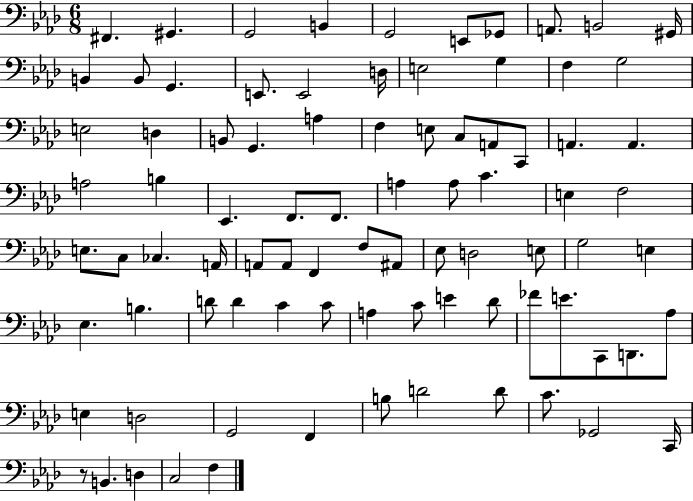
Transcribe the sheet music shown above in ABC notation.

X:1
T:
M:6/8
L:1/8
K:Ab clef=bass
^F,,3 ^G,,3 | G,,4 =B,,2 | G,,4 =E,, _G,, | =A,,3/2 =B,,4 ^G,,/2 |
=B,,2 =B,, G,,3 | =E,,3/2 =E,,4 =D,/2 | =E,4 G,2 | F,2 G,4 |
=E,4 =D,2 | =B,, G,,3 =A,2 | F,2 =E, C, =A,, C,, | =A,,3 =A,,3 |
=A,4 =B,2 | E,,3 F,,3/2 F,,3/2 | =A,2 =A, C3 | =E,2 F,4 |
=E,3/2 C, _C,3 =A,,/2 | =A,, =A,, F,,2 F, ^A,, | E, =D,4 =E, | G,4 =E,2 |
E,3 =B,3 | =D =D2 C2 C | =A,2 C =E2 D | _F =E3/2 C,, =D,,3/2 A, |
=E,2 =D,4 | G,,4 F,,2 | =B, =D4 =D | C3/2 _G,,4 C,,/2 |
z =B,,3 =D,2 | C,4 F,2 |]